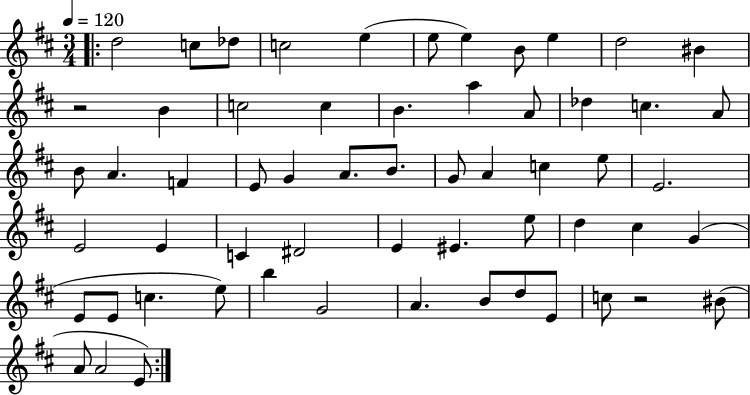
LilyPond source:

{
  \clef treble
  \numericTimeSignature
  \time 3/4
  \key d \major
  \tempo 4 = 120
  \repeat volta 2 { \bar ".|:" d''2 c''8 des''8 | c''2 e''4( | e''8 e''4) b'8 e''4 | d''2 bis'4 | \break r2 b'4 | c''2 c''4 | b'4. a''4 a'8 | des''4 c''4. a'8 | \break b'8 a'4. f'4 | e'8 g'4 a'8. b'8. | g'8 a'4 c''4 e''8 | e'2. | \break e'2 e'4 | c'4 dis'2 | e'4 eis'4. e''8 | d''4 cis''4 g'4( | \break e'8 e'8 c''4. e''8) | b''4 g'2 | a'4. b'8 d''8 e'8 | c''8 r2 bis'8( | \break a'8 a'2 e'8) | }
}